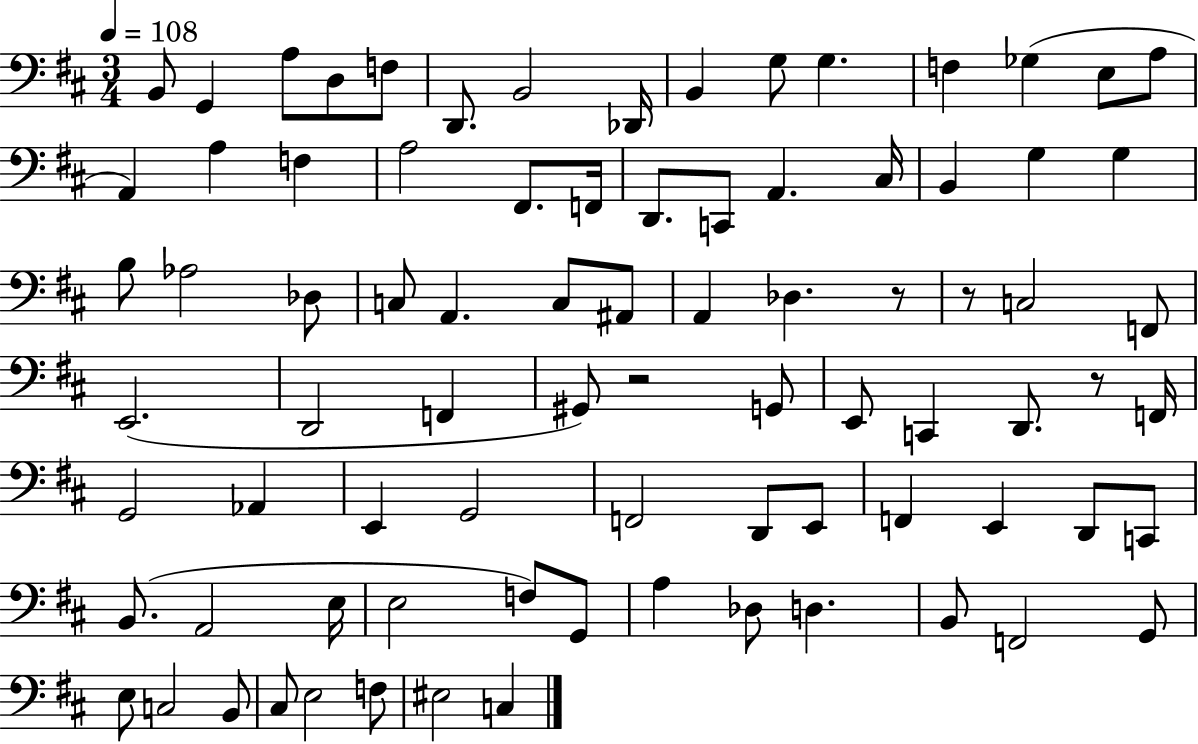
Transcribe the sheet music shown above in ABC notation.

X:1
T:
M:3/4
L:1/8
Q:1/4=108
K:D clef=bass
B,, G,,2 A, D, =F, | D,,3/2 B,,4 _D,,/2 | B,,2 G, G,3 | =F,2 (_G,2 E, A, |
A,,2) A,2 =F,2 | A,4 F,,3/2 =F,,/2 | D,,3/2 =C,, A,,3 ^C,/2 | B,,2 G,2 G,2 |
B, _A,4 _D, | =C, A,,3 =C, ^A,, | A,,2 _D,3 z | z =C,4 =F,, |
(E,,6 | D,,4 =F,,2 | ^G,,) z4 =G,, | E,, =C,,2 D,,3/2 z =F,,/2 |
G,,4 _A,,2 | E,,2 G,,4 | =F,,4 D,, E,, | =F,,2 E,,2 D,, =C,, |
(B,,3/2 A,,4 E,/2 | E,4 =F,) G,, | A,2 _D, =D,3 | B,, =F,,4 G,, |
E, =C,4 B,, | C, E,4 =F, | ^E,4 =C,2 |]